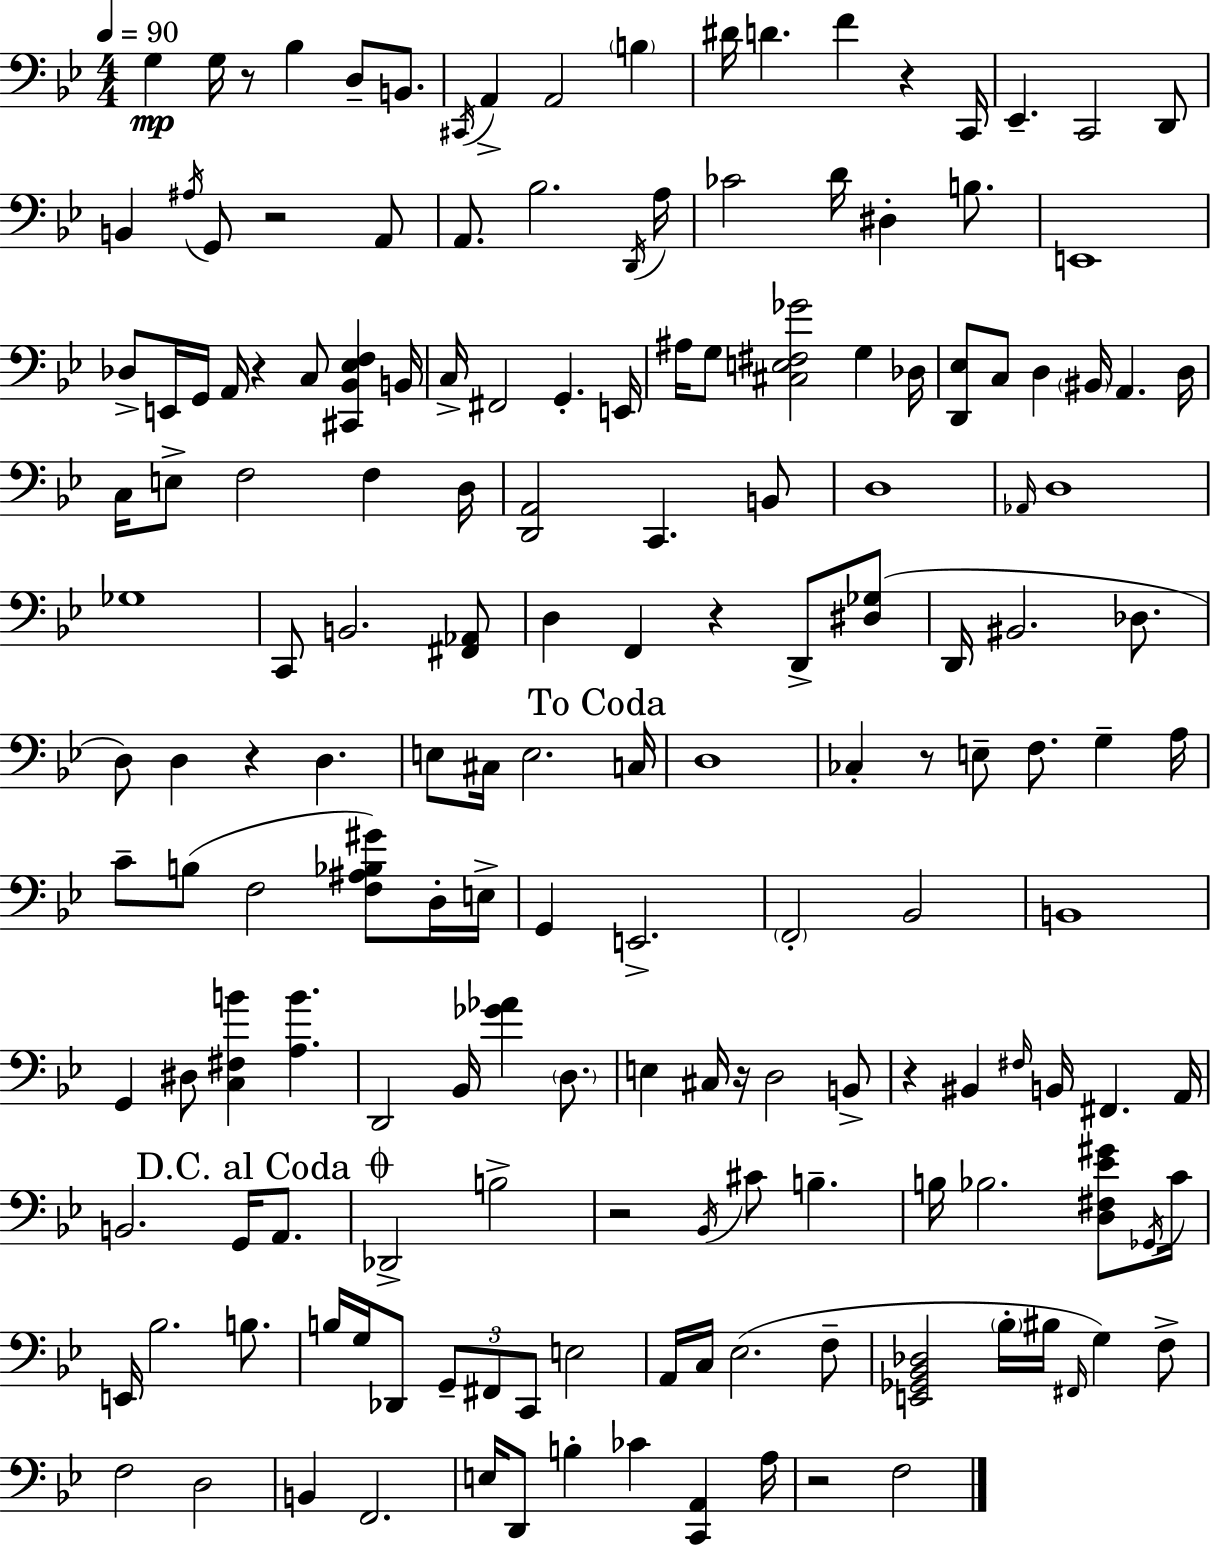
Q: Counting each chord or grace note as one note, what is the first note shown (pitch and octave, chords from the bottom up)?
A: G3